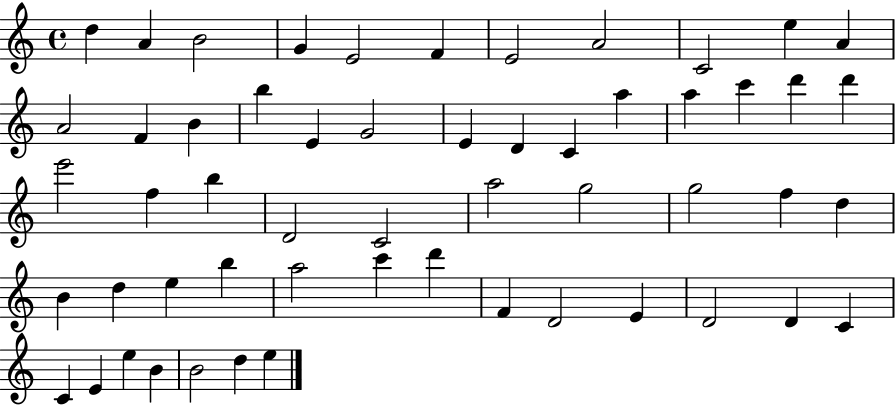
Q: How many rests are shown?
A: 0